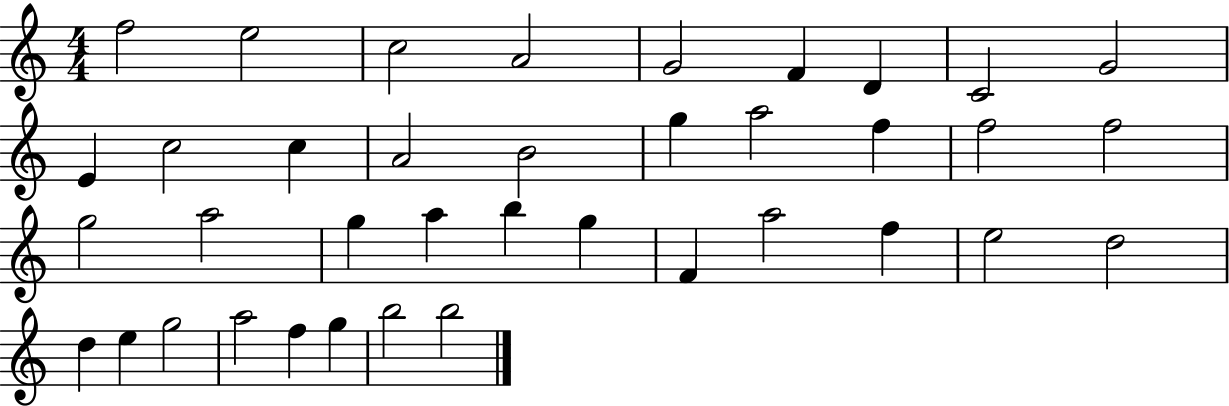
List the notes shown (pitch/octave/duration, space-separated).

F5/h E5/h C5/h A4/h G4/h F4/q D4/q C4/h G4/h E4/q C5/h C5/q A4/h B4/h G5/q A5/h F5/q F5/h F5/h G5/h A5/h G5/q A5/q B5/q G5/q F4/q A5/h F5/q E5/h D5/h D5/q E5/q G5/h A5/h F5/q G5/q B5/h B5/h